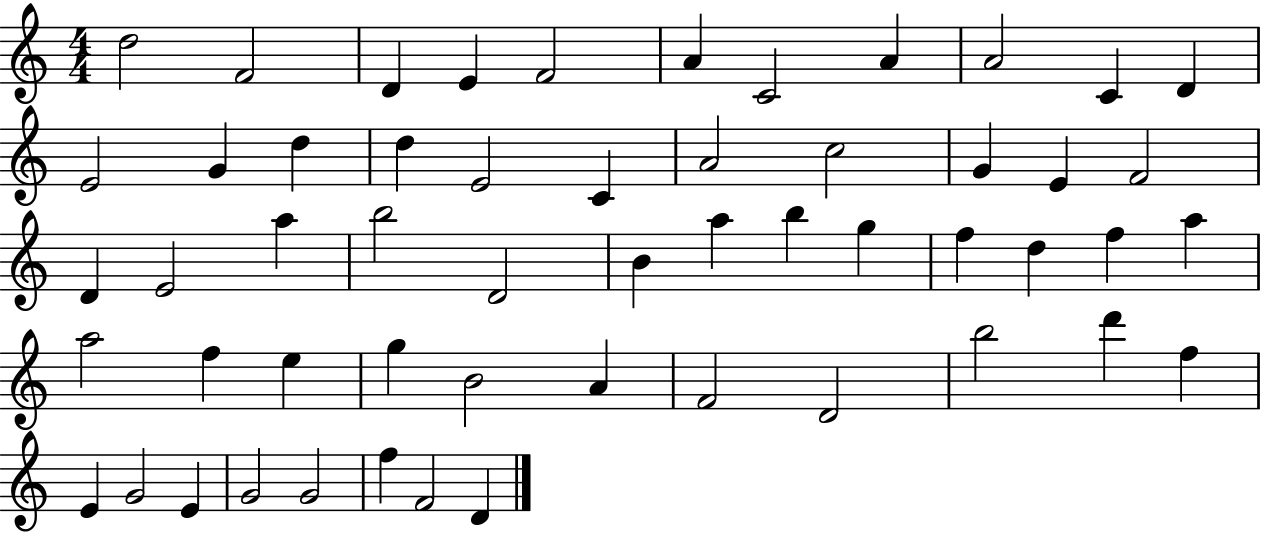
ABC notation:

X:1
T:
M:4/4
L:1/8
K:C
d4 F4 | D2 E2 F4 | A2 C4 A2 | A4 C2 D2 |
E4 G2 d2 | d2 E4 C2 | A4 c4 | G2 E2 F4 |
D2 E4 a2 | b4 D4 | B2 a2 b2 g2 | f2 d2 f2 a2 |
a4 f2 e2 | g2 B4 A2 | F4 D4 | b4 d'2 f2 |
E2 G4 E2 | G4 G4 | f2 F4 D2 |]